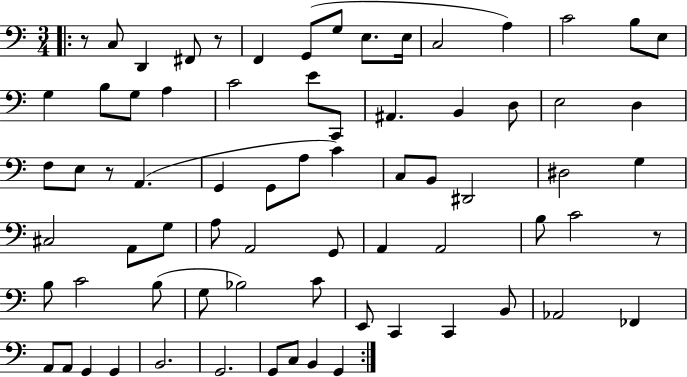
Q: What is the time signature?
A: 3/4